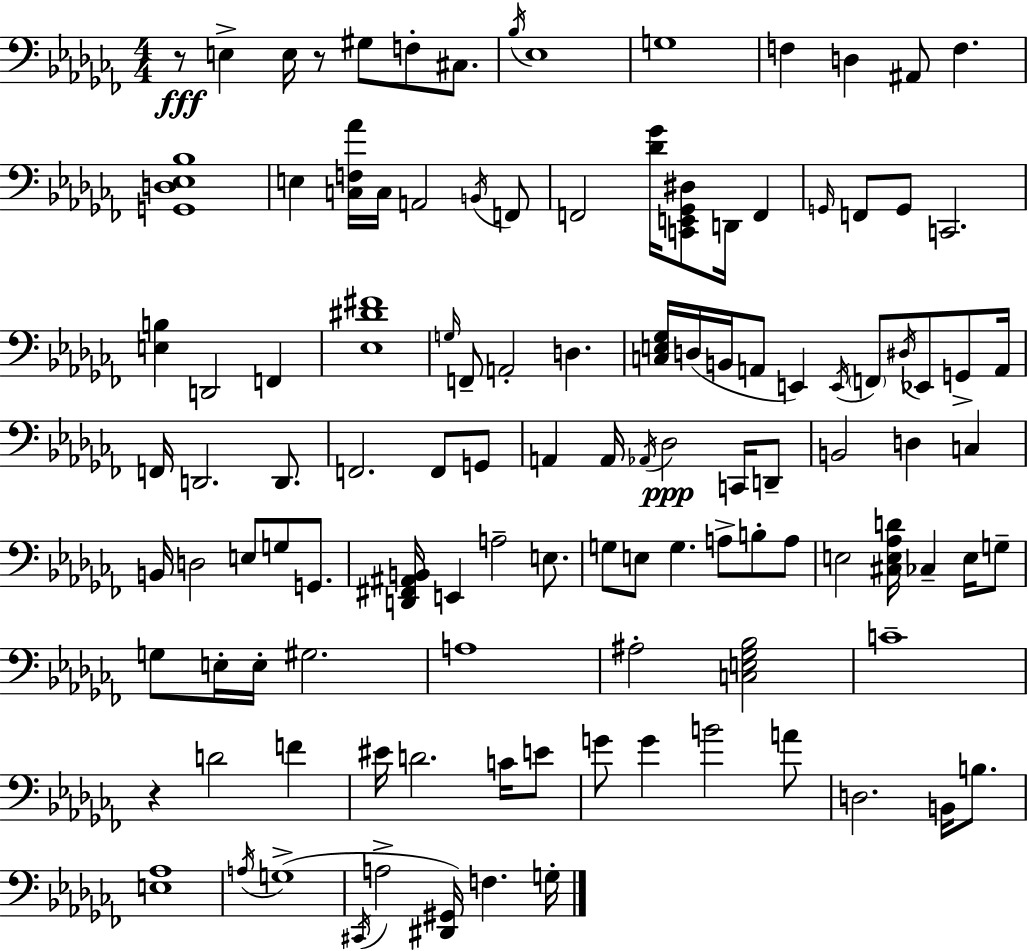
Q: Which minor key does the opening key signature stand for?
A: Ab minor